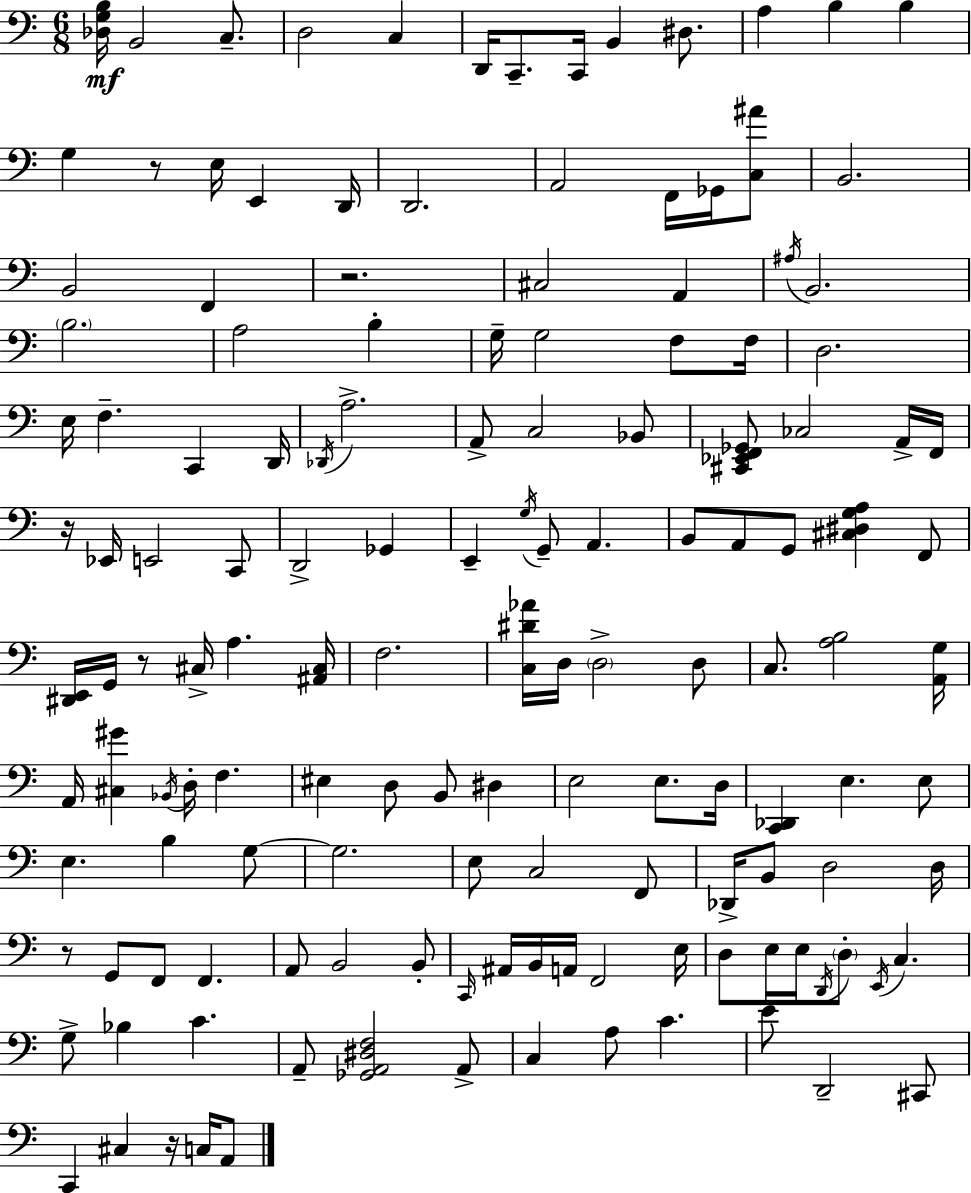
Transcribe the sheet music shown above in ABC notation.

X:1
T:
M:6/8
L:1/8
K:Am clef=bass
!mf![_D,G,B,]/2 B,,4 !tenuto!C,3/2 | D,4 C,2 | D,,/2 !tenuto!C,,3/2 C,,/2 B,,2 ^D,3/2 | A,2 B,2 B,2 |
G,2 z E,/2 E,,2 D,,/2 | D,,6 | A,,4 F,,/2 _G,,/2 [C,^A] | B,,6 |
B,,4 F,,2 | z6 | ^C,4 A,,2 | {/^A,/2} B,,6 |
B,6 | A,4 .B,2 | !tenuto!G,/2 G,4 F, F,/2 | D,6 |
E,/2 !tenuto!F,3 C,,2 D,,/2 | {/_D,,/2} !accent!A,6 | !accent!A,, C,4 _B,, | [^C,,_E,,F,,_G,,] _C,4 !accent!A,,/2 F,,/2 |
z/2 _E,,/2 =E,,4 C,, | !accent!D,,4 _G,,2 | !tenuto!E,,2 {/G,/2} !tenuto!G,, A,,3 | B,, A,, G,, [^C,^D,G,A,]2 F,, |
[^D,,E,,]/2 G,,/2 z !accent!^C,/2 A,3 [^A,,^C,]/2 | F,6 | [C,^D_A]/2 =D,/2 !accent!=D,4 =D, | C,3/2 [A,B,]4 [A,,G,]/2 |
A,,/2 [^C,^G]2 {/_B,,/2} .D,/2 F,3 | ^E,2 D, B,, ^D,2 | E,4 E,3/2 D,/2 | [C,,_D,,]2 E,3 E, |
E,3 B,2 G,- | G,6 | E, C,4 F,, | !accent!_D,,/2 B,, =D,4 =D,/2 |
z G,, F,, F,,3 | A,, B,,4 .B,, | {C,,/2} ^A,,/2 B,,/2 =A,,/2 F,,4 E,/2 | D, E,/2 E,/2 {/D,,/2} .D, {/E,,/2} C,3 |
!accent!G, _B,2 C3 | !tenuto!A,, [_G,,A,,^D,F,]4 !accent!A,, | C,2 A, C3 | E !tenuto!D,,4 ^C,, |
C,,2 ^C,2 z/2 =C,/2 A,, |]